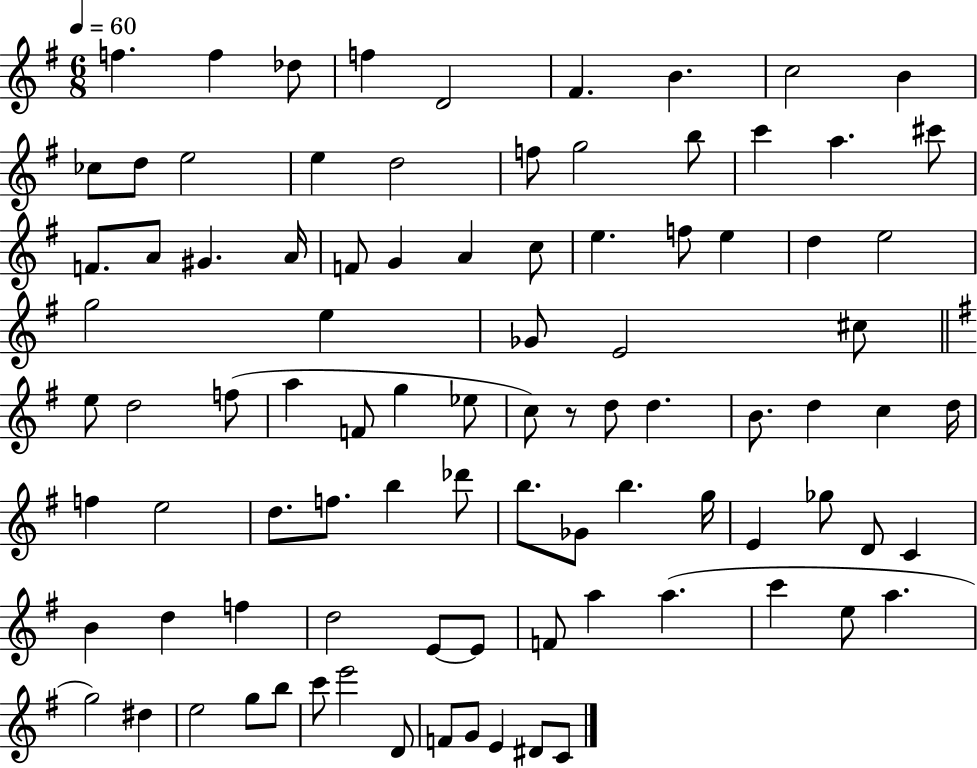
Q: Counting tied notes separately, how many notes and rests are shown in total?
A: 92